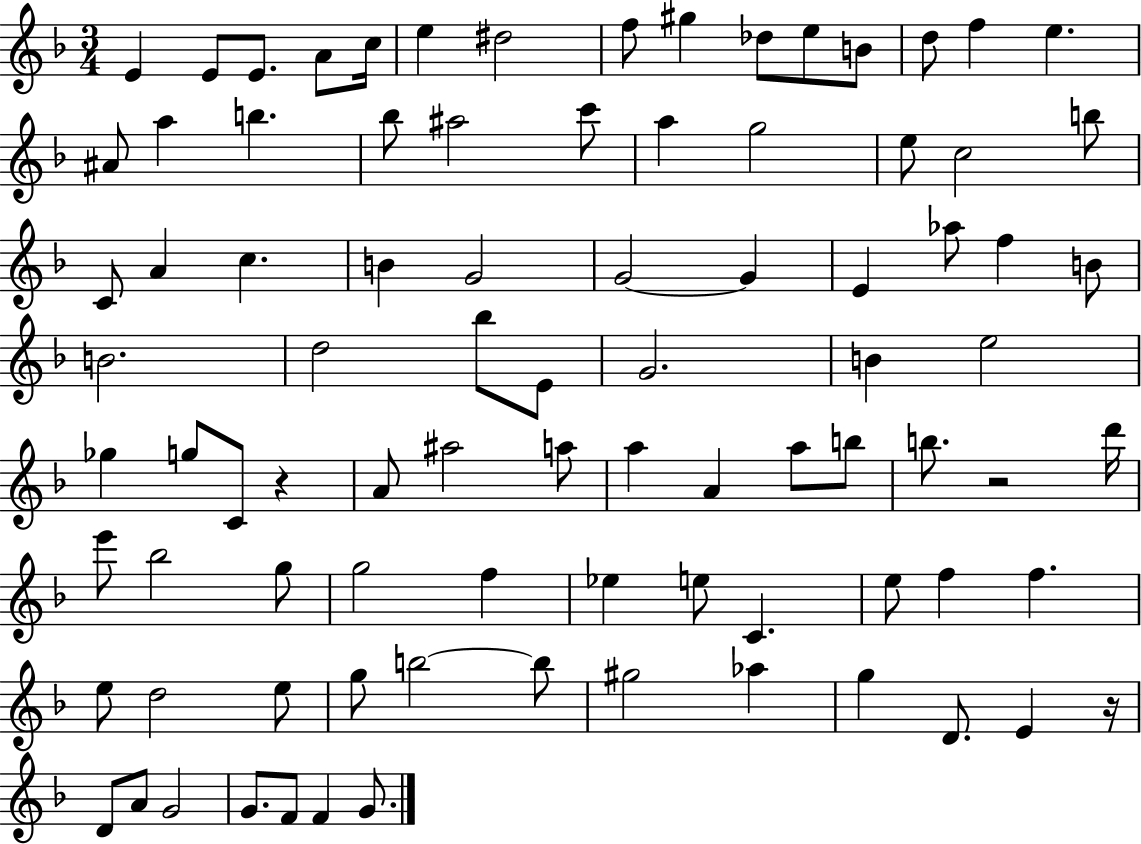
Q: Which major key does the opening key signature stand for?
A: F major